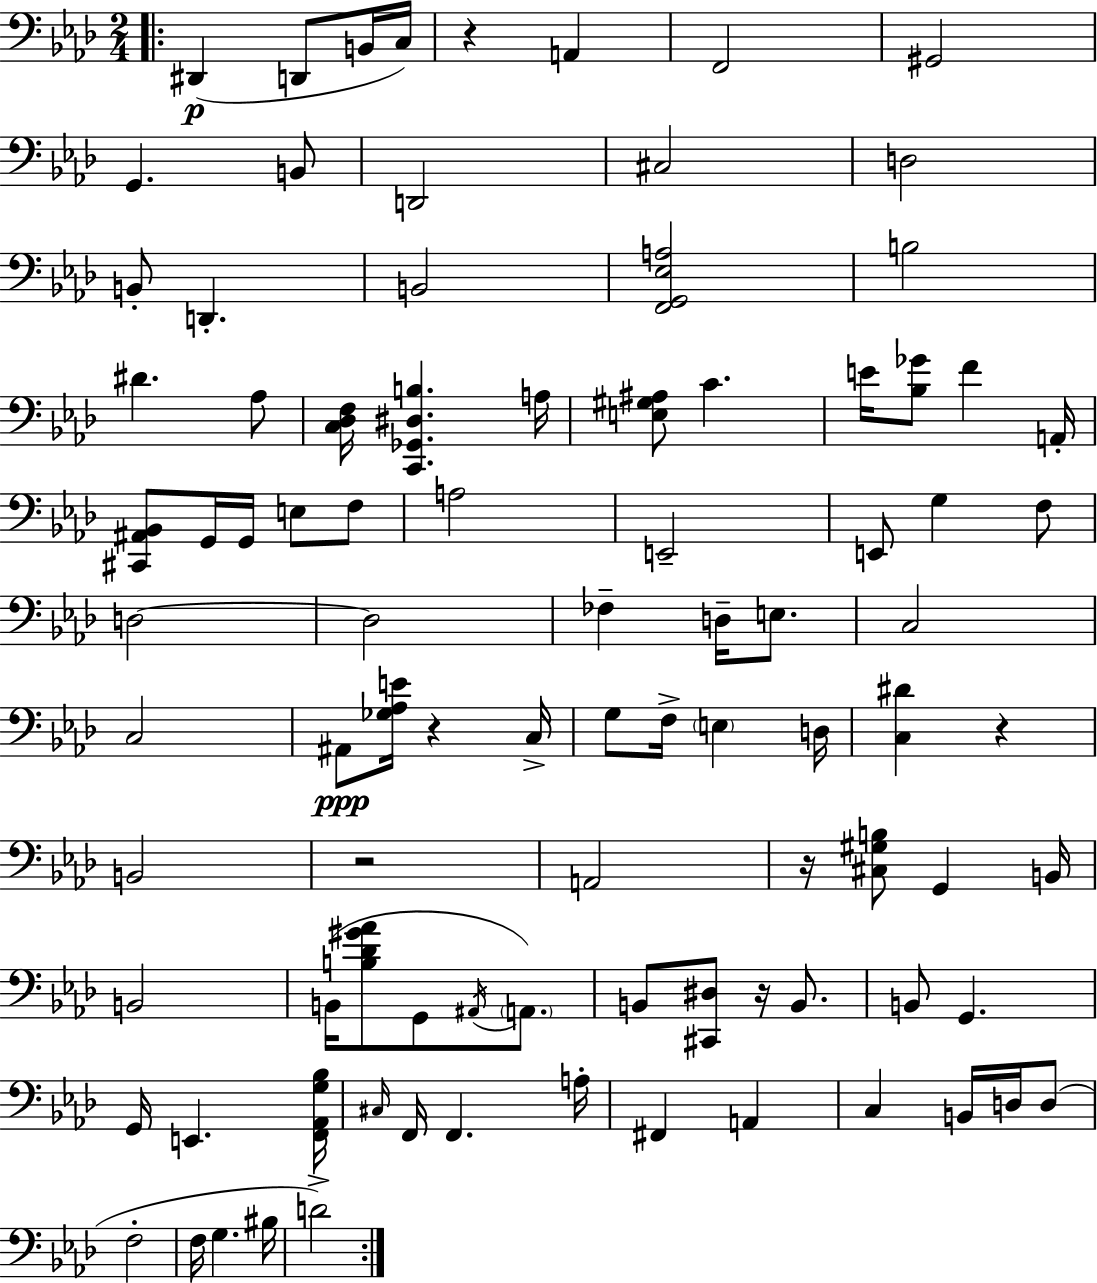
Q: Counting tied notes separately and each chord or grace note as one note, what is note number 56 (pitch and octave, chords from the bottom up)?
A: [C#3,G#3,B3]